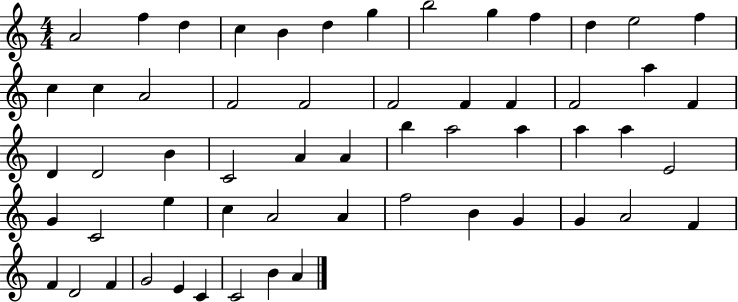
A4/h F5/q D5/q C5/q B4/q D5/q G5/q B5/h G5/q F5/q D5/q E5/h F5/q C5/q C5/q A4/h F4/h F4/h F4/h F4/q F4/q F4/h A5/q F4/q D4/q D4/h B4/q C4/h A4/q A4/q B5/q A5/h A5/q A5/q A5/q E4/h G4/q C4/h E5/q C5/q A4/h A4/q F5/h B4/q G4/q G4/q A4/h F4/q F4/q D4/h F4/q G4/h E4/q C4/q C4/h B4/q A4/q